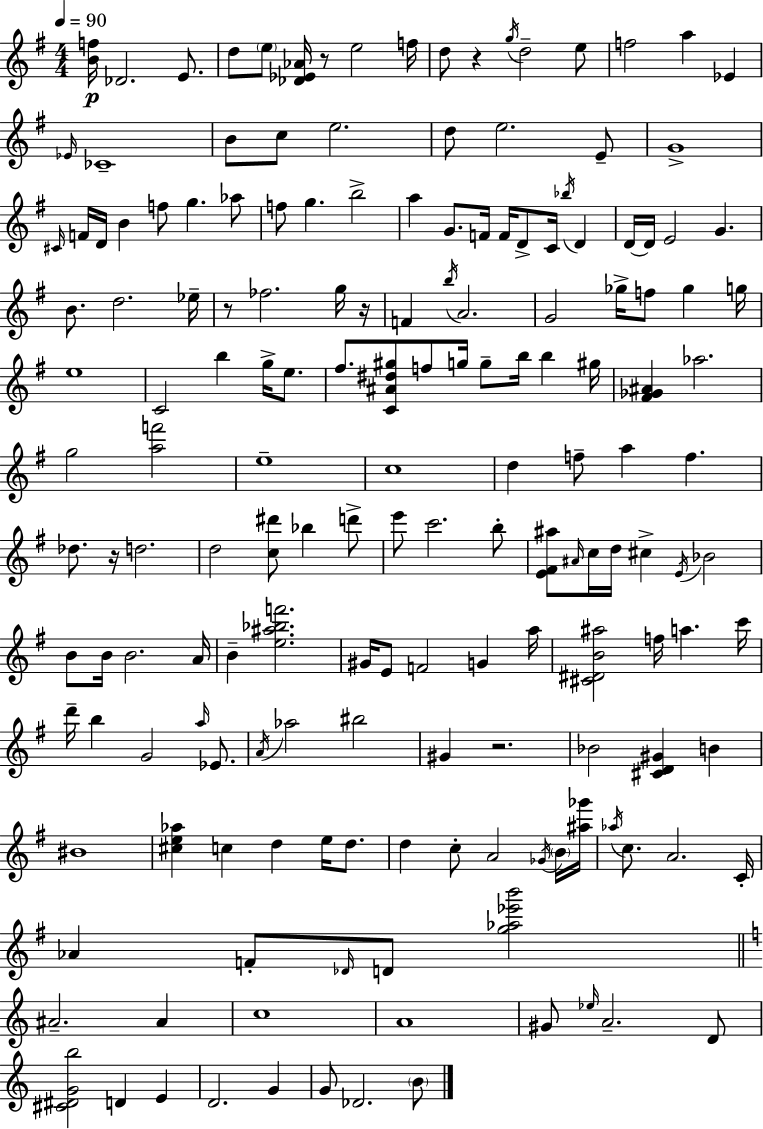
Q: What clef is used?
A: treble